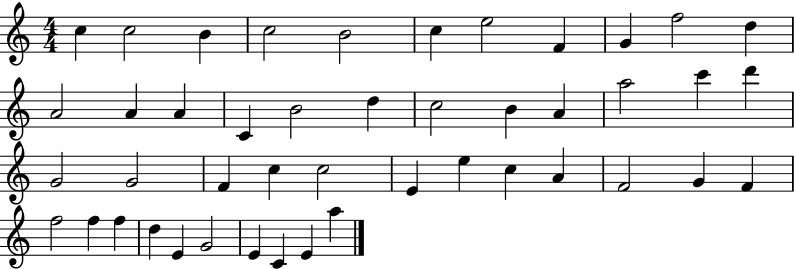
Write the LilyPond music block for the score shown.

{
  \clef treble
  \numericTimeSignature
  \time 4/4
  \key c \major
  c''4 c''2 b'4 | c''2 b'2 | c''4 e''2 f'4 | g'4 f''2 d''4 | \break a'2 a'4 a'4 | c'4 b'2 d''4 | c''2 b'4 a'4 | a''2 c'''4 d'''4 | \break g'2 g'2 | f'4 c''4 c''2 | e'4 e''4 c''4 a'4 | f'2 g'4 f'4 | \break f''2 f''4 f''4 | d''4 e'4 g'2 | e'4 c'4 e'4 a''4 | \bar "|."
}